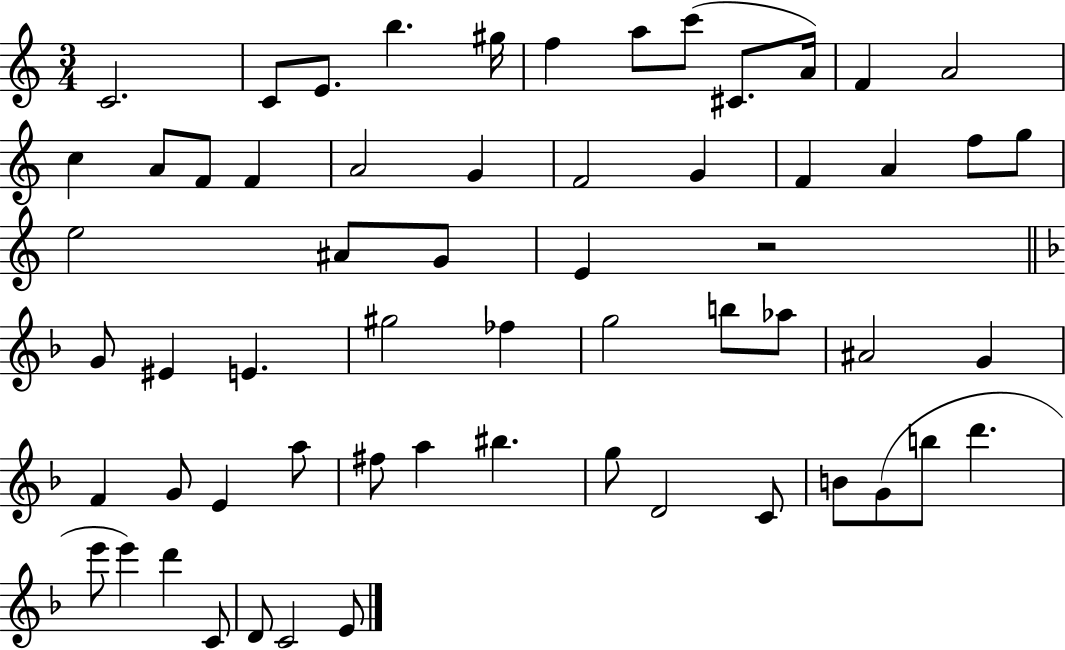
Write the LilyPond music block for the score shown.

{
  \clef treble
  \numericTimeSignature
  \time 3/4
  \key c \major
  c'2. | c'8 e'8. b''4. gis''16 | f''4 a''8 c'''8( cis'8. a'16) | f'4 a'2 | \break c''4 a'8 f'8 f'4 | a'2 g'4 | f'2 g'4 | f'4 a'4 f''8 g''8 | \break e''2 ais'8 g'8 | e'4 r2 | \bar "||" \break \key d \minor g'8 eis'4 e'4. | gis''2 fes''4 | g''2 b''8 aes''8 | ais'2 g'4 | \break f'4 g'8 e'4 a''8 | fis''8 a''4 bis''4. | g''8 d'2 c'8 | b'8 g'8( b''8 d'''4. | \break e'''8 e'''4) d'''4 c'8 | d'8 c'2 e'8 | \bar "|."
}